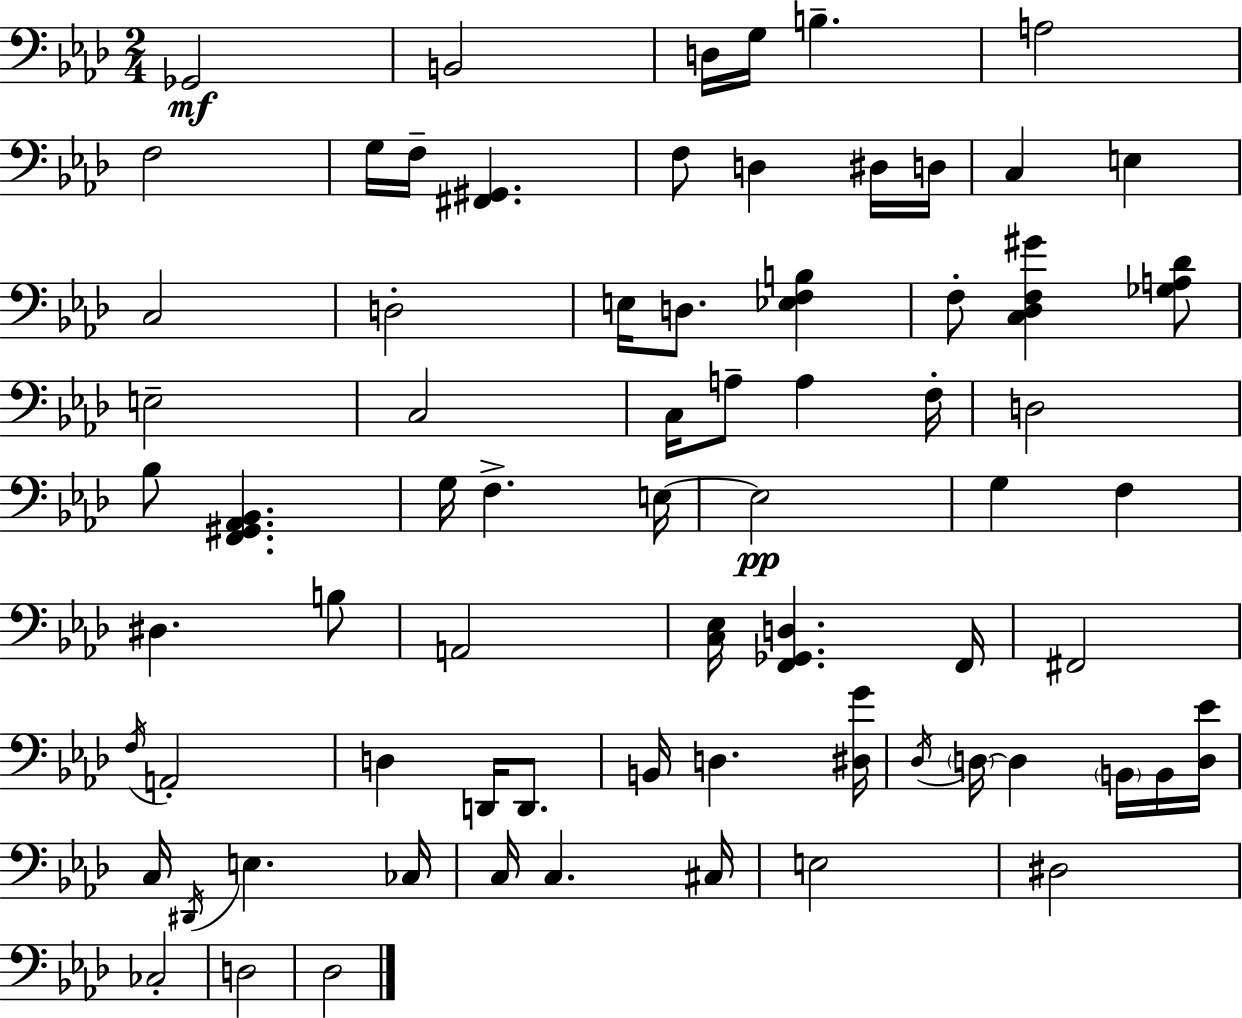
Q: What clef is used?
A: bass